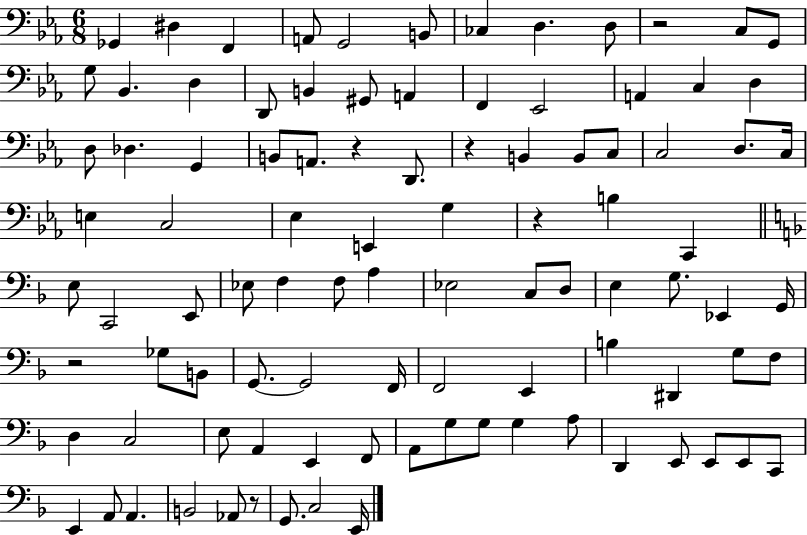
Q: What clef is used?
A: bass